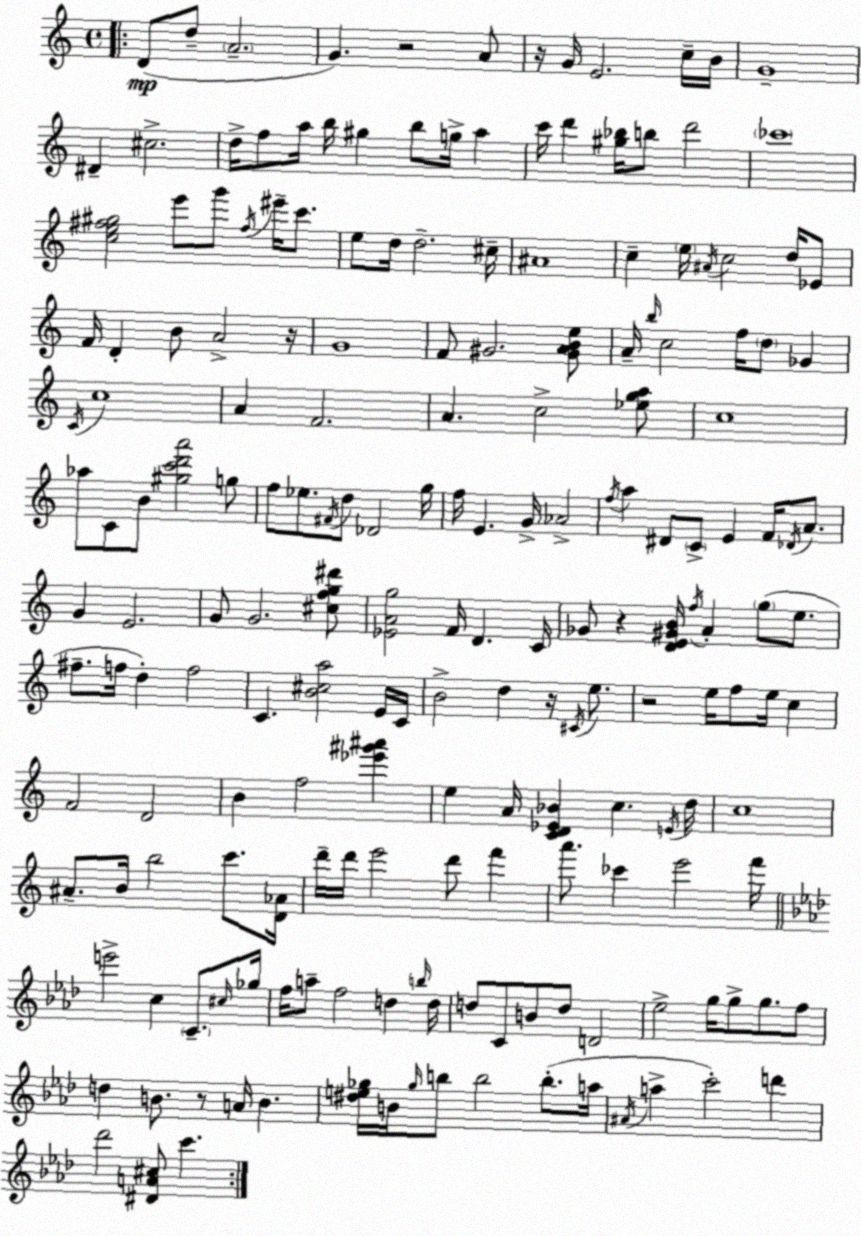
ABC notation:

X:1
T:
M:C
L:1/8
K:Am
|: (!mp!D !tenuto!d !tenuto!A6 | G3) z4 A | z/2 G/2 E6 !tenuto!c/2 B/2 | !tenuto!G8 |
!tenuto!^D2 !accent!^c6 | !accent!d/2 f a/2 b/2 ^g2 b !accent!=g/2 a2 | c'/2 d'2 [^g_b]/2 =b d'4 | _c'8 |
[ce^f^g]4 e' =g' {/^f/2} !tenuto!^e'/2 c'3/2 | e d/2 !tenuto!d6 !tenuto!^c/2 | ^A8 | !tenuto!c2 e/2 {/^A/2} c4 d/2 _E |
F/2 .D2 B !accent!A4 z/2 | G8 | F ^G6 [^GABe] | !tenuto!A/2 {b/2} c4 f/2 d _G2 |
{/C/2} c8 | A2 F6 | A3 !accent!c4 [_ega] | c8 |
_a C B [^gc'd'=a']4 =g | f _e3/2 {/^F/2} d _D4 g/2 | f/2 E3 !accent!G/2 !accent!_A4 | {/f/2} a2 ^D !accent!C E2 F/2 {/_D/2} A3/2 |
G2 E6 | G G6 [^cfg^d'] | [_EAg]4 F/2 D3 C/2 | _G z2 [DE^GB]/2 {/f/2} .A2 (=g e3/2 |
!tenuto!^f3/2 =f/2 .d2) =f4 | C3 [B^ca]4 E/2 =C/2 | !accent!B4 d2 z/2 {/^C/2} e3/2 | z4 e/2 f e/2 c2 |
F4 D4 | B2 f4 [_e'^g'^a']2 | e2 A/2 [CD_E_B]2 c3 {/=E/2} d/2 | c8 |
!tenuto!^A3/2 B/2 b4 c'3/2 [D_A]/2 | !tenuto!d'/2 d'/2 e'4 d' f'2 | a'3/2 _c'2 e'4 f'/2 ||
K:Ab
!accent!=e'4 c2 !tenuto!C3/2 {^c/2} _g/2 | f/2 !tenuto!=a f4 =d2 {=b/2} =d/2 | =d C =B =d =D4 | !accent!e4 g/2 !accent!g g3/2 f |
=d2 =B3/2 z =A/2 =B3 | [^d=e_g]/2 =B/2 {_g/2} =b =b4 (.=b3/2 =a/2 | {/^A/2} !accent!=a2 .c'4) =d'2 | d'4 [^D=A^c] =c'3 :|